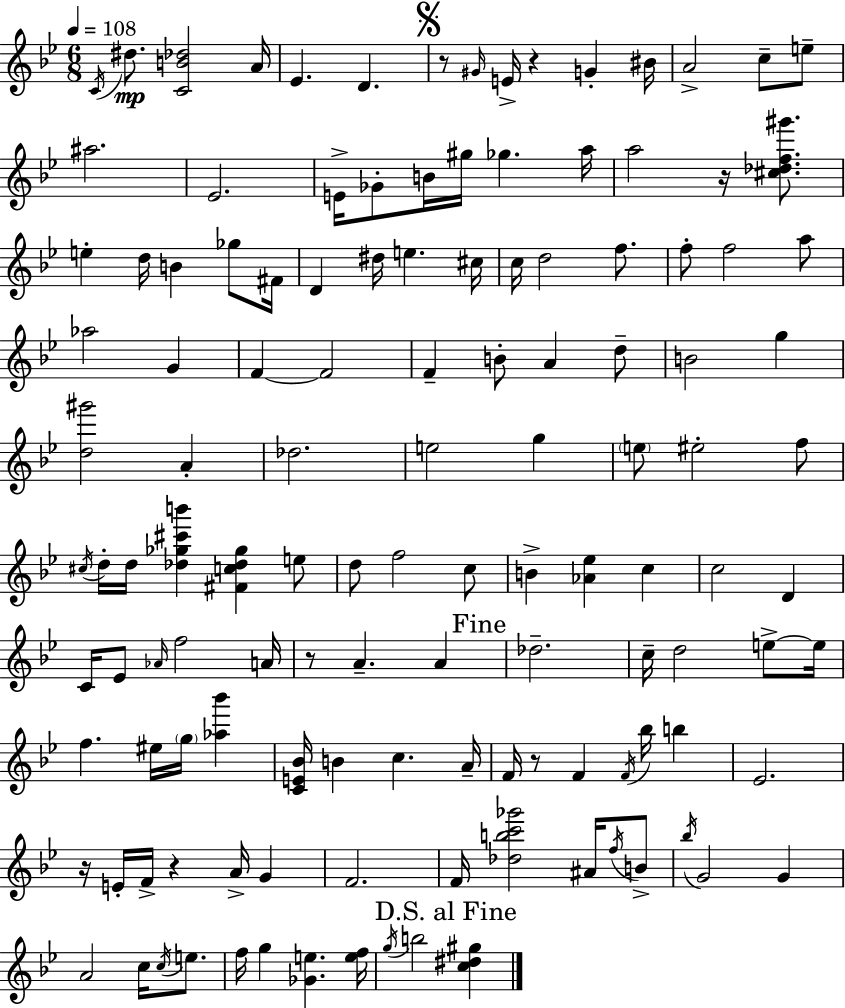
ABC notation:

X:1
T:
M:6/8
L:1/8
Q:1/4=108
K:Bb
{/C/2} !mp!^d3/2 [C=B_d]4 A/2 | E3 D3 !segno!| z {^G/2} !accent!=E/2 z2 .=G2 ^B/2 | !accent!A4 !tenuto!c !tenuto!=e |
^a6 | E6 | !accent!=E/2 ._G =B/2 ^g/2 _g3 a/2 | a4 z/2 [^c_df^g']3/2 |
.=e2 d/2 =B2 _g ^F/2 | D2 ^d/2 =e3 ^c/2 | c/2 d4 f3/2 | .f f4 a |
_a4 G2 | F2- F4 | !tenuto!F2 .=B A2 !tenuto!d | =B4 g2 |
[d^g']4 .A2 | _d6 | =e4 g2 | =e .^e4 f |
{/^c/2} .d/2 d/2 [_d_g^c'=b']2 [^F=c_d_g]2 =e | d f4 c | !accent!=B2 [_Ae]2 c2 | c4 D2 |
C/2 E {_A/2} f4 =A/2 | z !tenuto!A3 A2 "^Fine"| !tenuto!_d6 | !tenuto!c/2 d4 !accent!=e- =e/2 |
f3 ^e/2 g/2 [_ab']2 | [C=EB]/2 =B2 c3 !tenuto!A/2 | F/2 z F2 {/F/2} b/2 =b2 | E6 |
z/2 .=E/2 !accent!F/2 z2 !accent!A/2 G2 | F6 | F/2 [_d=bc'_g']4 ^A/2 {/f/2} !accent!=B | {/b/2} G4 G2 |
A4 c/2 {/c/2} =e3/2 | f/2 g2 [_G=e]3 [=ef]/2 | {/g/2} =b4 [c^d^g]2 "^D.S. al Fine"|]